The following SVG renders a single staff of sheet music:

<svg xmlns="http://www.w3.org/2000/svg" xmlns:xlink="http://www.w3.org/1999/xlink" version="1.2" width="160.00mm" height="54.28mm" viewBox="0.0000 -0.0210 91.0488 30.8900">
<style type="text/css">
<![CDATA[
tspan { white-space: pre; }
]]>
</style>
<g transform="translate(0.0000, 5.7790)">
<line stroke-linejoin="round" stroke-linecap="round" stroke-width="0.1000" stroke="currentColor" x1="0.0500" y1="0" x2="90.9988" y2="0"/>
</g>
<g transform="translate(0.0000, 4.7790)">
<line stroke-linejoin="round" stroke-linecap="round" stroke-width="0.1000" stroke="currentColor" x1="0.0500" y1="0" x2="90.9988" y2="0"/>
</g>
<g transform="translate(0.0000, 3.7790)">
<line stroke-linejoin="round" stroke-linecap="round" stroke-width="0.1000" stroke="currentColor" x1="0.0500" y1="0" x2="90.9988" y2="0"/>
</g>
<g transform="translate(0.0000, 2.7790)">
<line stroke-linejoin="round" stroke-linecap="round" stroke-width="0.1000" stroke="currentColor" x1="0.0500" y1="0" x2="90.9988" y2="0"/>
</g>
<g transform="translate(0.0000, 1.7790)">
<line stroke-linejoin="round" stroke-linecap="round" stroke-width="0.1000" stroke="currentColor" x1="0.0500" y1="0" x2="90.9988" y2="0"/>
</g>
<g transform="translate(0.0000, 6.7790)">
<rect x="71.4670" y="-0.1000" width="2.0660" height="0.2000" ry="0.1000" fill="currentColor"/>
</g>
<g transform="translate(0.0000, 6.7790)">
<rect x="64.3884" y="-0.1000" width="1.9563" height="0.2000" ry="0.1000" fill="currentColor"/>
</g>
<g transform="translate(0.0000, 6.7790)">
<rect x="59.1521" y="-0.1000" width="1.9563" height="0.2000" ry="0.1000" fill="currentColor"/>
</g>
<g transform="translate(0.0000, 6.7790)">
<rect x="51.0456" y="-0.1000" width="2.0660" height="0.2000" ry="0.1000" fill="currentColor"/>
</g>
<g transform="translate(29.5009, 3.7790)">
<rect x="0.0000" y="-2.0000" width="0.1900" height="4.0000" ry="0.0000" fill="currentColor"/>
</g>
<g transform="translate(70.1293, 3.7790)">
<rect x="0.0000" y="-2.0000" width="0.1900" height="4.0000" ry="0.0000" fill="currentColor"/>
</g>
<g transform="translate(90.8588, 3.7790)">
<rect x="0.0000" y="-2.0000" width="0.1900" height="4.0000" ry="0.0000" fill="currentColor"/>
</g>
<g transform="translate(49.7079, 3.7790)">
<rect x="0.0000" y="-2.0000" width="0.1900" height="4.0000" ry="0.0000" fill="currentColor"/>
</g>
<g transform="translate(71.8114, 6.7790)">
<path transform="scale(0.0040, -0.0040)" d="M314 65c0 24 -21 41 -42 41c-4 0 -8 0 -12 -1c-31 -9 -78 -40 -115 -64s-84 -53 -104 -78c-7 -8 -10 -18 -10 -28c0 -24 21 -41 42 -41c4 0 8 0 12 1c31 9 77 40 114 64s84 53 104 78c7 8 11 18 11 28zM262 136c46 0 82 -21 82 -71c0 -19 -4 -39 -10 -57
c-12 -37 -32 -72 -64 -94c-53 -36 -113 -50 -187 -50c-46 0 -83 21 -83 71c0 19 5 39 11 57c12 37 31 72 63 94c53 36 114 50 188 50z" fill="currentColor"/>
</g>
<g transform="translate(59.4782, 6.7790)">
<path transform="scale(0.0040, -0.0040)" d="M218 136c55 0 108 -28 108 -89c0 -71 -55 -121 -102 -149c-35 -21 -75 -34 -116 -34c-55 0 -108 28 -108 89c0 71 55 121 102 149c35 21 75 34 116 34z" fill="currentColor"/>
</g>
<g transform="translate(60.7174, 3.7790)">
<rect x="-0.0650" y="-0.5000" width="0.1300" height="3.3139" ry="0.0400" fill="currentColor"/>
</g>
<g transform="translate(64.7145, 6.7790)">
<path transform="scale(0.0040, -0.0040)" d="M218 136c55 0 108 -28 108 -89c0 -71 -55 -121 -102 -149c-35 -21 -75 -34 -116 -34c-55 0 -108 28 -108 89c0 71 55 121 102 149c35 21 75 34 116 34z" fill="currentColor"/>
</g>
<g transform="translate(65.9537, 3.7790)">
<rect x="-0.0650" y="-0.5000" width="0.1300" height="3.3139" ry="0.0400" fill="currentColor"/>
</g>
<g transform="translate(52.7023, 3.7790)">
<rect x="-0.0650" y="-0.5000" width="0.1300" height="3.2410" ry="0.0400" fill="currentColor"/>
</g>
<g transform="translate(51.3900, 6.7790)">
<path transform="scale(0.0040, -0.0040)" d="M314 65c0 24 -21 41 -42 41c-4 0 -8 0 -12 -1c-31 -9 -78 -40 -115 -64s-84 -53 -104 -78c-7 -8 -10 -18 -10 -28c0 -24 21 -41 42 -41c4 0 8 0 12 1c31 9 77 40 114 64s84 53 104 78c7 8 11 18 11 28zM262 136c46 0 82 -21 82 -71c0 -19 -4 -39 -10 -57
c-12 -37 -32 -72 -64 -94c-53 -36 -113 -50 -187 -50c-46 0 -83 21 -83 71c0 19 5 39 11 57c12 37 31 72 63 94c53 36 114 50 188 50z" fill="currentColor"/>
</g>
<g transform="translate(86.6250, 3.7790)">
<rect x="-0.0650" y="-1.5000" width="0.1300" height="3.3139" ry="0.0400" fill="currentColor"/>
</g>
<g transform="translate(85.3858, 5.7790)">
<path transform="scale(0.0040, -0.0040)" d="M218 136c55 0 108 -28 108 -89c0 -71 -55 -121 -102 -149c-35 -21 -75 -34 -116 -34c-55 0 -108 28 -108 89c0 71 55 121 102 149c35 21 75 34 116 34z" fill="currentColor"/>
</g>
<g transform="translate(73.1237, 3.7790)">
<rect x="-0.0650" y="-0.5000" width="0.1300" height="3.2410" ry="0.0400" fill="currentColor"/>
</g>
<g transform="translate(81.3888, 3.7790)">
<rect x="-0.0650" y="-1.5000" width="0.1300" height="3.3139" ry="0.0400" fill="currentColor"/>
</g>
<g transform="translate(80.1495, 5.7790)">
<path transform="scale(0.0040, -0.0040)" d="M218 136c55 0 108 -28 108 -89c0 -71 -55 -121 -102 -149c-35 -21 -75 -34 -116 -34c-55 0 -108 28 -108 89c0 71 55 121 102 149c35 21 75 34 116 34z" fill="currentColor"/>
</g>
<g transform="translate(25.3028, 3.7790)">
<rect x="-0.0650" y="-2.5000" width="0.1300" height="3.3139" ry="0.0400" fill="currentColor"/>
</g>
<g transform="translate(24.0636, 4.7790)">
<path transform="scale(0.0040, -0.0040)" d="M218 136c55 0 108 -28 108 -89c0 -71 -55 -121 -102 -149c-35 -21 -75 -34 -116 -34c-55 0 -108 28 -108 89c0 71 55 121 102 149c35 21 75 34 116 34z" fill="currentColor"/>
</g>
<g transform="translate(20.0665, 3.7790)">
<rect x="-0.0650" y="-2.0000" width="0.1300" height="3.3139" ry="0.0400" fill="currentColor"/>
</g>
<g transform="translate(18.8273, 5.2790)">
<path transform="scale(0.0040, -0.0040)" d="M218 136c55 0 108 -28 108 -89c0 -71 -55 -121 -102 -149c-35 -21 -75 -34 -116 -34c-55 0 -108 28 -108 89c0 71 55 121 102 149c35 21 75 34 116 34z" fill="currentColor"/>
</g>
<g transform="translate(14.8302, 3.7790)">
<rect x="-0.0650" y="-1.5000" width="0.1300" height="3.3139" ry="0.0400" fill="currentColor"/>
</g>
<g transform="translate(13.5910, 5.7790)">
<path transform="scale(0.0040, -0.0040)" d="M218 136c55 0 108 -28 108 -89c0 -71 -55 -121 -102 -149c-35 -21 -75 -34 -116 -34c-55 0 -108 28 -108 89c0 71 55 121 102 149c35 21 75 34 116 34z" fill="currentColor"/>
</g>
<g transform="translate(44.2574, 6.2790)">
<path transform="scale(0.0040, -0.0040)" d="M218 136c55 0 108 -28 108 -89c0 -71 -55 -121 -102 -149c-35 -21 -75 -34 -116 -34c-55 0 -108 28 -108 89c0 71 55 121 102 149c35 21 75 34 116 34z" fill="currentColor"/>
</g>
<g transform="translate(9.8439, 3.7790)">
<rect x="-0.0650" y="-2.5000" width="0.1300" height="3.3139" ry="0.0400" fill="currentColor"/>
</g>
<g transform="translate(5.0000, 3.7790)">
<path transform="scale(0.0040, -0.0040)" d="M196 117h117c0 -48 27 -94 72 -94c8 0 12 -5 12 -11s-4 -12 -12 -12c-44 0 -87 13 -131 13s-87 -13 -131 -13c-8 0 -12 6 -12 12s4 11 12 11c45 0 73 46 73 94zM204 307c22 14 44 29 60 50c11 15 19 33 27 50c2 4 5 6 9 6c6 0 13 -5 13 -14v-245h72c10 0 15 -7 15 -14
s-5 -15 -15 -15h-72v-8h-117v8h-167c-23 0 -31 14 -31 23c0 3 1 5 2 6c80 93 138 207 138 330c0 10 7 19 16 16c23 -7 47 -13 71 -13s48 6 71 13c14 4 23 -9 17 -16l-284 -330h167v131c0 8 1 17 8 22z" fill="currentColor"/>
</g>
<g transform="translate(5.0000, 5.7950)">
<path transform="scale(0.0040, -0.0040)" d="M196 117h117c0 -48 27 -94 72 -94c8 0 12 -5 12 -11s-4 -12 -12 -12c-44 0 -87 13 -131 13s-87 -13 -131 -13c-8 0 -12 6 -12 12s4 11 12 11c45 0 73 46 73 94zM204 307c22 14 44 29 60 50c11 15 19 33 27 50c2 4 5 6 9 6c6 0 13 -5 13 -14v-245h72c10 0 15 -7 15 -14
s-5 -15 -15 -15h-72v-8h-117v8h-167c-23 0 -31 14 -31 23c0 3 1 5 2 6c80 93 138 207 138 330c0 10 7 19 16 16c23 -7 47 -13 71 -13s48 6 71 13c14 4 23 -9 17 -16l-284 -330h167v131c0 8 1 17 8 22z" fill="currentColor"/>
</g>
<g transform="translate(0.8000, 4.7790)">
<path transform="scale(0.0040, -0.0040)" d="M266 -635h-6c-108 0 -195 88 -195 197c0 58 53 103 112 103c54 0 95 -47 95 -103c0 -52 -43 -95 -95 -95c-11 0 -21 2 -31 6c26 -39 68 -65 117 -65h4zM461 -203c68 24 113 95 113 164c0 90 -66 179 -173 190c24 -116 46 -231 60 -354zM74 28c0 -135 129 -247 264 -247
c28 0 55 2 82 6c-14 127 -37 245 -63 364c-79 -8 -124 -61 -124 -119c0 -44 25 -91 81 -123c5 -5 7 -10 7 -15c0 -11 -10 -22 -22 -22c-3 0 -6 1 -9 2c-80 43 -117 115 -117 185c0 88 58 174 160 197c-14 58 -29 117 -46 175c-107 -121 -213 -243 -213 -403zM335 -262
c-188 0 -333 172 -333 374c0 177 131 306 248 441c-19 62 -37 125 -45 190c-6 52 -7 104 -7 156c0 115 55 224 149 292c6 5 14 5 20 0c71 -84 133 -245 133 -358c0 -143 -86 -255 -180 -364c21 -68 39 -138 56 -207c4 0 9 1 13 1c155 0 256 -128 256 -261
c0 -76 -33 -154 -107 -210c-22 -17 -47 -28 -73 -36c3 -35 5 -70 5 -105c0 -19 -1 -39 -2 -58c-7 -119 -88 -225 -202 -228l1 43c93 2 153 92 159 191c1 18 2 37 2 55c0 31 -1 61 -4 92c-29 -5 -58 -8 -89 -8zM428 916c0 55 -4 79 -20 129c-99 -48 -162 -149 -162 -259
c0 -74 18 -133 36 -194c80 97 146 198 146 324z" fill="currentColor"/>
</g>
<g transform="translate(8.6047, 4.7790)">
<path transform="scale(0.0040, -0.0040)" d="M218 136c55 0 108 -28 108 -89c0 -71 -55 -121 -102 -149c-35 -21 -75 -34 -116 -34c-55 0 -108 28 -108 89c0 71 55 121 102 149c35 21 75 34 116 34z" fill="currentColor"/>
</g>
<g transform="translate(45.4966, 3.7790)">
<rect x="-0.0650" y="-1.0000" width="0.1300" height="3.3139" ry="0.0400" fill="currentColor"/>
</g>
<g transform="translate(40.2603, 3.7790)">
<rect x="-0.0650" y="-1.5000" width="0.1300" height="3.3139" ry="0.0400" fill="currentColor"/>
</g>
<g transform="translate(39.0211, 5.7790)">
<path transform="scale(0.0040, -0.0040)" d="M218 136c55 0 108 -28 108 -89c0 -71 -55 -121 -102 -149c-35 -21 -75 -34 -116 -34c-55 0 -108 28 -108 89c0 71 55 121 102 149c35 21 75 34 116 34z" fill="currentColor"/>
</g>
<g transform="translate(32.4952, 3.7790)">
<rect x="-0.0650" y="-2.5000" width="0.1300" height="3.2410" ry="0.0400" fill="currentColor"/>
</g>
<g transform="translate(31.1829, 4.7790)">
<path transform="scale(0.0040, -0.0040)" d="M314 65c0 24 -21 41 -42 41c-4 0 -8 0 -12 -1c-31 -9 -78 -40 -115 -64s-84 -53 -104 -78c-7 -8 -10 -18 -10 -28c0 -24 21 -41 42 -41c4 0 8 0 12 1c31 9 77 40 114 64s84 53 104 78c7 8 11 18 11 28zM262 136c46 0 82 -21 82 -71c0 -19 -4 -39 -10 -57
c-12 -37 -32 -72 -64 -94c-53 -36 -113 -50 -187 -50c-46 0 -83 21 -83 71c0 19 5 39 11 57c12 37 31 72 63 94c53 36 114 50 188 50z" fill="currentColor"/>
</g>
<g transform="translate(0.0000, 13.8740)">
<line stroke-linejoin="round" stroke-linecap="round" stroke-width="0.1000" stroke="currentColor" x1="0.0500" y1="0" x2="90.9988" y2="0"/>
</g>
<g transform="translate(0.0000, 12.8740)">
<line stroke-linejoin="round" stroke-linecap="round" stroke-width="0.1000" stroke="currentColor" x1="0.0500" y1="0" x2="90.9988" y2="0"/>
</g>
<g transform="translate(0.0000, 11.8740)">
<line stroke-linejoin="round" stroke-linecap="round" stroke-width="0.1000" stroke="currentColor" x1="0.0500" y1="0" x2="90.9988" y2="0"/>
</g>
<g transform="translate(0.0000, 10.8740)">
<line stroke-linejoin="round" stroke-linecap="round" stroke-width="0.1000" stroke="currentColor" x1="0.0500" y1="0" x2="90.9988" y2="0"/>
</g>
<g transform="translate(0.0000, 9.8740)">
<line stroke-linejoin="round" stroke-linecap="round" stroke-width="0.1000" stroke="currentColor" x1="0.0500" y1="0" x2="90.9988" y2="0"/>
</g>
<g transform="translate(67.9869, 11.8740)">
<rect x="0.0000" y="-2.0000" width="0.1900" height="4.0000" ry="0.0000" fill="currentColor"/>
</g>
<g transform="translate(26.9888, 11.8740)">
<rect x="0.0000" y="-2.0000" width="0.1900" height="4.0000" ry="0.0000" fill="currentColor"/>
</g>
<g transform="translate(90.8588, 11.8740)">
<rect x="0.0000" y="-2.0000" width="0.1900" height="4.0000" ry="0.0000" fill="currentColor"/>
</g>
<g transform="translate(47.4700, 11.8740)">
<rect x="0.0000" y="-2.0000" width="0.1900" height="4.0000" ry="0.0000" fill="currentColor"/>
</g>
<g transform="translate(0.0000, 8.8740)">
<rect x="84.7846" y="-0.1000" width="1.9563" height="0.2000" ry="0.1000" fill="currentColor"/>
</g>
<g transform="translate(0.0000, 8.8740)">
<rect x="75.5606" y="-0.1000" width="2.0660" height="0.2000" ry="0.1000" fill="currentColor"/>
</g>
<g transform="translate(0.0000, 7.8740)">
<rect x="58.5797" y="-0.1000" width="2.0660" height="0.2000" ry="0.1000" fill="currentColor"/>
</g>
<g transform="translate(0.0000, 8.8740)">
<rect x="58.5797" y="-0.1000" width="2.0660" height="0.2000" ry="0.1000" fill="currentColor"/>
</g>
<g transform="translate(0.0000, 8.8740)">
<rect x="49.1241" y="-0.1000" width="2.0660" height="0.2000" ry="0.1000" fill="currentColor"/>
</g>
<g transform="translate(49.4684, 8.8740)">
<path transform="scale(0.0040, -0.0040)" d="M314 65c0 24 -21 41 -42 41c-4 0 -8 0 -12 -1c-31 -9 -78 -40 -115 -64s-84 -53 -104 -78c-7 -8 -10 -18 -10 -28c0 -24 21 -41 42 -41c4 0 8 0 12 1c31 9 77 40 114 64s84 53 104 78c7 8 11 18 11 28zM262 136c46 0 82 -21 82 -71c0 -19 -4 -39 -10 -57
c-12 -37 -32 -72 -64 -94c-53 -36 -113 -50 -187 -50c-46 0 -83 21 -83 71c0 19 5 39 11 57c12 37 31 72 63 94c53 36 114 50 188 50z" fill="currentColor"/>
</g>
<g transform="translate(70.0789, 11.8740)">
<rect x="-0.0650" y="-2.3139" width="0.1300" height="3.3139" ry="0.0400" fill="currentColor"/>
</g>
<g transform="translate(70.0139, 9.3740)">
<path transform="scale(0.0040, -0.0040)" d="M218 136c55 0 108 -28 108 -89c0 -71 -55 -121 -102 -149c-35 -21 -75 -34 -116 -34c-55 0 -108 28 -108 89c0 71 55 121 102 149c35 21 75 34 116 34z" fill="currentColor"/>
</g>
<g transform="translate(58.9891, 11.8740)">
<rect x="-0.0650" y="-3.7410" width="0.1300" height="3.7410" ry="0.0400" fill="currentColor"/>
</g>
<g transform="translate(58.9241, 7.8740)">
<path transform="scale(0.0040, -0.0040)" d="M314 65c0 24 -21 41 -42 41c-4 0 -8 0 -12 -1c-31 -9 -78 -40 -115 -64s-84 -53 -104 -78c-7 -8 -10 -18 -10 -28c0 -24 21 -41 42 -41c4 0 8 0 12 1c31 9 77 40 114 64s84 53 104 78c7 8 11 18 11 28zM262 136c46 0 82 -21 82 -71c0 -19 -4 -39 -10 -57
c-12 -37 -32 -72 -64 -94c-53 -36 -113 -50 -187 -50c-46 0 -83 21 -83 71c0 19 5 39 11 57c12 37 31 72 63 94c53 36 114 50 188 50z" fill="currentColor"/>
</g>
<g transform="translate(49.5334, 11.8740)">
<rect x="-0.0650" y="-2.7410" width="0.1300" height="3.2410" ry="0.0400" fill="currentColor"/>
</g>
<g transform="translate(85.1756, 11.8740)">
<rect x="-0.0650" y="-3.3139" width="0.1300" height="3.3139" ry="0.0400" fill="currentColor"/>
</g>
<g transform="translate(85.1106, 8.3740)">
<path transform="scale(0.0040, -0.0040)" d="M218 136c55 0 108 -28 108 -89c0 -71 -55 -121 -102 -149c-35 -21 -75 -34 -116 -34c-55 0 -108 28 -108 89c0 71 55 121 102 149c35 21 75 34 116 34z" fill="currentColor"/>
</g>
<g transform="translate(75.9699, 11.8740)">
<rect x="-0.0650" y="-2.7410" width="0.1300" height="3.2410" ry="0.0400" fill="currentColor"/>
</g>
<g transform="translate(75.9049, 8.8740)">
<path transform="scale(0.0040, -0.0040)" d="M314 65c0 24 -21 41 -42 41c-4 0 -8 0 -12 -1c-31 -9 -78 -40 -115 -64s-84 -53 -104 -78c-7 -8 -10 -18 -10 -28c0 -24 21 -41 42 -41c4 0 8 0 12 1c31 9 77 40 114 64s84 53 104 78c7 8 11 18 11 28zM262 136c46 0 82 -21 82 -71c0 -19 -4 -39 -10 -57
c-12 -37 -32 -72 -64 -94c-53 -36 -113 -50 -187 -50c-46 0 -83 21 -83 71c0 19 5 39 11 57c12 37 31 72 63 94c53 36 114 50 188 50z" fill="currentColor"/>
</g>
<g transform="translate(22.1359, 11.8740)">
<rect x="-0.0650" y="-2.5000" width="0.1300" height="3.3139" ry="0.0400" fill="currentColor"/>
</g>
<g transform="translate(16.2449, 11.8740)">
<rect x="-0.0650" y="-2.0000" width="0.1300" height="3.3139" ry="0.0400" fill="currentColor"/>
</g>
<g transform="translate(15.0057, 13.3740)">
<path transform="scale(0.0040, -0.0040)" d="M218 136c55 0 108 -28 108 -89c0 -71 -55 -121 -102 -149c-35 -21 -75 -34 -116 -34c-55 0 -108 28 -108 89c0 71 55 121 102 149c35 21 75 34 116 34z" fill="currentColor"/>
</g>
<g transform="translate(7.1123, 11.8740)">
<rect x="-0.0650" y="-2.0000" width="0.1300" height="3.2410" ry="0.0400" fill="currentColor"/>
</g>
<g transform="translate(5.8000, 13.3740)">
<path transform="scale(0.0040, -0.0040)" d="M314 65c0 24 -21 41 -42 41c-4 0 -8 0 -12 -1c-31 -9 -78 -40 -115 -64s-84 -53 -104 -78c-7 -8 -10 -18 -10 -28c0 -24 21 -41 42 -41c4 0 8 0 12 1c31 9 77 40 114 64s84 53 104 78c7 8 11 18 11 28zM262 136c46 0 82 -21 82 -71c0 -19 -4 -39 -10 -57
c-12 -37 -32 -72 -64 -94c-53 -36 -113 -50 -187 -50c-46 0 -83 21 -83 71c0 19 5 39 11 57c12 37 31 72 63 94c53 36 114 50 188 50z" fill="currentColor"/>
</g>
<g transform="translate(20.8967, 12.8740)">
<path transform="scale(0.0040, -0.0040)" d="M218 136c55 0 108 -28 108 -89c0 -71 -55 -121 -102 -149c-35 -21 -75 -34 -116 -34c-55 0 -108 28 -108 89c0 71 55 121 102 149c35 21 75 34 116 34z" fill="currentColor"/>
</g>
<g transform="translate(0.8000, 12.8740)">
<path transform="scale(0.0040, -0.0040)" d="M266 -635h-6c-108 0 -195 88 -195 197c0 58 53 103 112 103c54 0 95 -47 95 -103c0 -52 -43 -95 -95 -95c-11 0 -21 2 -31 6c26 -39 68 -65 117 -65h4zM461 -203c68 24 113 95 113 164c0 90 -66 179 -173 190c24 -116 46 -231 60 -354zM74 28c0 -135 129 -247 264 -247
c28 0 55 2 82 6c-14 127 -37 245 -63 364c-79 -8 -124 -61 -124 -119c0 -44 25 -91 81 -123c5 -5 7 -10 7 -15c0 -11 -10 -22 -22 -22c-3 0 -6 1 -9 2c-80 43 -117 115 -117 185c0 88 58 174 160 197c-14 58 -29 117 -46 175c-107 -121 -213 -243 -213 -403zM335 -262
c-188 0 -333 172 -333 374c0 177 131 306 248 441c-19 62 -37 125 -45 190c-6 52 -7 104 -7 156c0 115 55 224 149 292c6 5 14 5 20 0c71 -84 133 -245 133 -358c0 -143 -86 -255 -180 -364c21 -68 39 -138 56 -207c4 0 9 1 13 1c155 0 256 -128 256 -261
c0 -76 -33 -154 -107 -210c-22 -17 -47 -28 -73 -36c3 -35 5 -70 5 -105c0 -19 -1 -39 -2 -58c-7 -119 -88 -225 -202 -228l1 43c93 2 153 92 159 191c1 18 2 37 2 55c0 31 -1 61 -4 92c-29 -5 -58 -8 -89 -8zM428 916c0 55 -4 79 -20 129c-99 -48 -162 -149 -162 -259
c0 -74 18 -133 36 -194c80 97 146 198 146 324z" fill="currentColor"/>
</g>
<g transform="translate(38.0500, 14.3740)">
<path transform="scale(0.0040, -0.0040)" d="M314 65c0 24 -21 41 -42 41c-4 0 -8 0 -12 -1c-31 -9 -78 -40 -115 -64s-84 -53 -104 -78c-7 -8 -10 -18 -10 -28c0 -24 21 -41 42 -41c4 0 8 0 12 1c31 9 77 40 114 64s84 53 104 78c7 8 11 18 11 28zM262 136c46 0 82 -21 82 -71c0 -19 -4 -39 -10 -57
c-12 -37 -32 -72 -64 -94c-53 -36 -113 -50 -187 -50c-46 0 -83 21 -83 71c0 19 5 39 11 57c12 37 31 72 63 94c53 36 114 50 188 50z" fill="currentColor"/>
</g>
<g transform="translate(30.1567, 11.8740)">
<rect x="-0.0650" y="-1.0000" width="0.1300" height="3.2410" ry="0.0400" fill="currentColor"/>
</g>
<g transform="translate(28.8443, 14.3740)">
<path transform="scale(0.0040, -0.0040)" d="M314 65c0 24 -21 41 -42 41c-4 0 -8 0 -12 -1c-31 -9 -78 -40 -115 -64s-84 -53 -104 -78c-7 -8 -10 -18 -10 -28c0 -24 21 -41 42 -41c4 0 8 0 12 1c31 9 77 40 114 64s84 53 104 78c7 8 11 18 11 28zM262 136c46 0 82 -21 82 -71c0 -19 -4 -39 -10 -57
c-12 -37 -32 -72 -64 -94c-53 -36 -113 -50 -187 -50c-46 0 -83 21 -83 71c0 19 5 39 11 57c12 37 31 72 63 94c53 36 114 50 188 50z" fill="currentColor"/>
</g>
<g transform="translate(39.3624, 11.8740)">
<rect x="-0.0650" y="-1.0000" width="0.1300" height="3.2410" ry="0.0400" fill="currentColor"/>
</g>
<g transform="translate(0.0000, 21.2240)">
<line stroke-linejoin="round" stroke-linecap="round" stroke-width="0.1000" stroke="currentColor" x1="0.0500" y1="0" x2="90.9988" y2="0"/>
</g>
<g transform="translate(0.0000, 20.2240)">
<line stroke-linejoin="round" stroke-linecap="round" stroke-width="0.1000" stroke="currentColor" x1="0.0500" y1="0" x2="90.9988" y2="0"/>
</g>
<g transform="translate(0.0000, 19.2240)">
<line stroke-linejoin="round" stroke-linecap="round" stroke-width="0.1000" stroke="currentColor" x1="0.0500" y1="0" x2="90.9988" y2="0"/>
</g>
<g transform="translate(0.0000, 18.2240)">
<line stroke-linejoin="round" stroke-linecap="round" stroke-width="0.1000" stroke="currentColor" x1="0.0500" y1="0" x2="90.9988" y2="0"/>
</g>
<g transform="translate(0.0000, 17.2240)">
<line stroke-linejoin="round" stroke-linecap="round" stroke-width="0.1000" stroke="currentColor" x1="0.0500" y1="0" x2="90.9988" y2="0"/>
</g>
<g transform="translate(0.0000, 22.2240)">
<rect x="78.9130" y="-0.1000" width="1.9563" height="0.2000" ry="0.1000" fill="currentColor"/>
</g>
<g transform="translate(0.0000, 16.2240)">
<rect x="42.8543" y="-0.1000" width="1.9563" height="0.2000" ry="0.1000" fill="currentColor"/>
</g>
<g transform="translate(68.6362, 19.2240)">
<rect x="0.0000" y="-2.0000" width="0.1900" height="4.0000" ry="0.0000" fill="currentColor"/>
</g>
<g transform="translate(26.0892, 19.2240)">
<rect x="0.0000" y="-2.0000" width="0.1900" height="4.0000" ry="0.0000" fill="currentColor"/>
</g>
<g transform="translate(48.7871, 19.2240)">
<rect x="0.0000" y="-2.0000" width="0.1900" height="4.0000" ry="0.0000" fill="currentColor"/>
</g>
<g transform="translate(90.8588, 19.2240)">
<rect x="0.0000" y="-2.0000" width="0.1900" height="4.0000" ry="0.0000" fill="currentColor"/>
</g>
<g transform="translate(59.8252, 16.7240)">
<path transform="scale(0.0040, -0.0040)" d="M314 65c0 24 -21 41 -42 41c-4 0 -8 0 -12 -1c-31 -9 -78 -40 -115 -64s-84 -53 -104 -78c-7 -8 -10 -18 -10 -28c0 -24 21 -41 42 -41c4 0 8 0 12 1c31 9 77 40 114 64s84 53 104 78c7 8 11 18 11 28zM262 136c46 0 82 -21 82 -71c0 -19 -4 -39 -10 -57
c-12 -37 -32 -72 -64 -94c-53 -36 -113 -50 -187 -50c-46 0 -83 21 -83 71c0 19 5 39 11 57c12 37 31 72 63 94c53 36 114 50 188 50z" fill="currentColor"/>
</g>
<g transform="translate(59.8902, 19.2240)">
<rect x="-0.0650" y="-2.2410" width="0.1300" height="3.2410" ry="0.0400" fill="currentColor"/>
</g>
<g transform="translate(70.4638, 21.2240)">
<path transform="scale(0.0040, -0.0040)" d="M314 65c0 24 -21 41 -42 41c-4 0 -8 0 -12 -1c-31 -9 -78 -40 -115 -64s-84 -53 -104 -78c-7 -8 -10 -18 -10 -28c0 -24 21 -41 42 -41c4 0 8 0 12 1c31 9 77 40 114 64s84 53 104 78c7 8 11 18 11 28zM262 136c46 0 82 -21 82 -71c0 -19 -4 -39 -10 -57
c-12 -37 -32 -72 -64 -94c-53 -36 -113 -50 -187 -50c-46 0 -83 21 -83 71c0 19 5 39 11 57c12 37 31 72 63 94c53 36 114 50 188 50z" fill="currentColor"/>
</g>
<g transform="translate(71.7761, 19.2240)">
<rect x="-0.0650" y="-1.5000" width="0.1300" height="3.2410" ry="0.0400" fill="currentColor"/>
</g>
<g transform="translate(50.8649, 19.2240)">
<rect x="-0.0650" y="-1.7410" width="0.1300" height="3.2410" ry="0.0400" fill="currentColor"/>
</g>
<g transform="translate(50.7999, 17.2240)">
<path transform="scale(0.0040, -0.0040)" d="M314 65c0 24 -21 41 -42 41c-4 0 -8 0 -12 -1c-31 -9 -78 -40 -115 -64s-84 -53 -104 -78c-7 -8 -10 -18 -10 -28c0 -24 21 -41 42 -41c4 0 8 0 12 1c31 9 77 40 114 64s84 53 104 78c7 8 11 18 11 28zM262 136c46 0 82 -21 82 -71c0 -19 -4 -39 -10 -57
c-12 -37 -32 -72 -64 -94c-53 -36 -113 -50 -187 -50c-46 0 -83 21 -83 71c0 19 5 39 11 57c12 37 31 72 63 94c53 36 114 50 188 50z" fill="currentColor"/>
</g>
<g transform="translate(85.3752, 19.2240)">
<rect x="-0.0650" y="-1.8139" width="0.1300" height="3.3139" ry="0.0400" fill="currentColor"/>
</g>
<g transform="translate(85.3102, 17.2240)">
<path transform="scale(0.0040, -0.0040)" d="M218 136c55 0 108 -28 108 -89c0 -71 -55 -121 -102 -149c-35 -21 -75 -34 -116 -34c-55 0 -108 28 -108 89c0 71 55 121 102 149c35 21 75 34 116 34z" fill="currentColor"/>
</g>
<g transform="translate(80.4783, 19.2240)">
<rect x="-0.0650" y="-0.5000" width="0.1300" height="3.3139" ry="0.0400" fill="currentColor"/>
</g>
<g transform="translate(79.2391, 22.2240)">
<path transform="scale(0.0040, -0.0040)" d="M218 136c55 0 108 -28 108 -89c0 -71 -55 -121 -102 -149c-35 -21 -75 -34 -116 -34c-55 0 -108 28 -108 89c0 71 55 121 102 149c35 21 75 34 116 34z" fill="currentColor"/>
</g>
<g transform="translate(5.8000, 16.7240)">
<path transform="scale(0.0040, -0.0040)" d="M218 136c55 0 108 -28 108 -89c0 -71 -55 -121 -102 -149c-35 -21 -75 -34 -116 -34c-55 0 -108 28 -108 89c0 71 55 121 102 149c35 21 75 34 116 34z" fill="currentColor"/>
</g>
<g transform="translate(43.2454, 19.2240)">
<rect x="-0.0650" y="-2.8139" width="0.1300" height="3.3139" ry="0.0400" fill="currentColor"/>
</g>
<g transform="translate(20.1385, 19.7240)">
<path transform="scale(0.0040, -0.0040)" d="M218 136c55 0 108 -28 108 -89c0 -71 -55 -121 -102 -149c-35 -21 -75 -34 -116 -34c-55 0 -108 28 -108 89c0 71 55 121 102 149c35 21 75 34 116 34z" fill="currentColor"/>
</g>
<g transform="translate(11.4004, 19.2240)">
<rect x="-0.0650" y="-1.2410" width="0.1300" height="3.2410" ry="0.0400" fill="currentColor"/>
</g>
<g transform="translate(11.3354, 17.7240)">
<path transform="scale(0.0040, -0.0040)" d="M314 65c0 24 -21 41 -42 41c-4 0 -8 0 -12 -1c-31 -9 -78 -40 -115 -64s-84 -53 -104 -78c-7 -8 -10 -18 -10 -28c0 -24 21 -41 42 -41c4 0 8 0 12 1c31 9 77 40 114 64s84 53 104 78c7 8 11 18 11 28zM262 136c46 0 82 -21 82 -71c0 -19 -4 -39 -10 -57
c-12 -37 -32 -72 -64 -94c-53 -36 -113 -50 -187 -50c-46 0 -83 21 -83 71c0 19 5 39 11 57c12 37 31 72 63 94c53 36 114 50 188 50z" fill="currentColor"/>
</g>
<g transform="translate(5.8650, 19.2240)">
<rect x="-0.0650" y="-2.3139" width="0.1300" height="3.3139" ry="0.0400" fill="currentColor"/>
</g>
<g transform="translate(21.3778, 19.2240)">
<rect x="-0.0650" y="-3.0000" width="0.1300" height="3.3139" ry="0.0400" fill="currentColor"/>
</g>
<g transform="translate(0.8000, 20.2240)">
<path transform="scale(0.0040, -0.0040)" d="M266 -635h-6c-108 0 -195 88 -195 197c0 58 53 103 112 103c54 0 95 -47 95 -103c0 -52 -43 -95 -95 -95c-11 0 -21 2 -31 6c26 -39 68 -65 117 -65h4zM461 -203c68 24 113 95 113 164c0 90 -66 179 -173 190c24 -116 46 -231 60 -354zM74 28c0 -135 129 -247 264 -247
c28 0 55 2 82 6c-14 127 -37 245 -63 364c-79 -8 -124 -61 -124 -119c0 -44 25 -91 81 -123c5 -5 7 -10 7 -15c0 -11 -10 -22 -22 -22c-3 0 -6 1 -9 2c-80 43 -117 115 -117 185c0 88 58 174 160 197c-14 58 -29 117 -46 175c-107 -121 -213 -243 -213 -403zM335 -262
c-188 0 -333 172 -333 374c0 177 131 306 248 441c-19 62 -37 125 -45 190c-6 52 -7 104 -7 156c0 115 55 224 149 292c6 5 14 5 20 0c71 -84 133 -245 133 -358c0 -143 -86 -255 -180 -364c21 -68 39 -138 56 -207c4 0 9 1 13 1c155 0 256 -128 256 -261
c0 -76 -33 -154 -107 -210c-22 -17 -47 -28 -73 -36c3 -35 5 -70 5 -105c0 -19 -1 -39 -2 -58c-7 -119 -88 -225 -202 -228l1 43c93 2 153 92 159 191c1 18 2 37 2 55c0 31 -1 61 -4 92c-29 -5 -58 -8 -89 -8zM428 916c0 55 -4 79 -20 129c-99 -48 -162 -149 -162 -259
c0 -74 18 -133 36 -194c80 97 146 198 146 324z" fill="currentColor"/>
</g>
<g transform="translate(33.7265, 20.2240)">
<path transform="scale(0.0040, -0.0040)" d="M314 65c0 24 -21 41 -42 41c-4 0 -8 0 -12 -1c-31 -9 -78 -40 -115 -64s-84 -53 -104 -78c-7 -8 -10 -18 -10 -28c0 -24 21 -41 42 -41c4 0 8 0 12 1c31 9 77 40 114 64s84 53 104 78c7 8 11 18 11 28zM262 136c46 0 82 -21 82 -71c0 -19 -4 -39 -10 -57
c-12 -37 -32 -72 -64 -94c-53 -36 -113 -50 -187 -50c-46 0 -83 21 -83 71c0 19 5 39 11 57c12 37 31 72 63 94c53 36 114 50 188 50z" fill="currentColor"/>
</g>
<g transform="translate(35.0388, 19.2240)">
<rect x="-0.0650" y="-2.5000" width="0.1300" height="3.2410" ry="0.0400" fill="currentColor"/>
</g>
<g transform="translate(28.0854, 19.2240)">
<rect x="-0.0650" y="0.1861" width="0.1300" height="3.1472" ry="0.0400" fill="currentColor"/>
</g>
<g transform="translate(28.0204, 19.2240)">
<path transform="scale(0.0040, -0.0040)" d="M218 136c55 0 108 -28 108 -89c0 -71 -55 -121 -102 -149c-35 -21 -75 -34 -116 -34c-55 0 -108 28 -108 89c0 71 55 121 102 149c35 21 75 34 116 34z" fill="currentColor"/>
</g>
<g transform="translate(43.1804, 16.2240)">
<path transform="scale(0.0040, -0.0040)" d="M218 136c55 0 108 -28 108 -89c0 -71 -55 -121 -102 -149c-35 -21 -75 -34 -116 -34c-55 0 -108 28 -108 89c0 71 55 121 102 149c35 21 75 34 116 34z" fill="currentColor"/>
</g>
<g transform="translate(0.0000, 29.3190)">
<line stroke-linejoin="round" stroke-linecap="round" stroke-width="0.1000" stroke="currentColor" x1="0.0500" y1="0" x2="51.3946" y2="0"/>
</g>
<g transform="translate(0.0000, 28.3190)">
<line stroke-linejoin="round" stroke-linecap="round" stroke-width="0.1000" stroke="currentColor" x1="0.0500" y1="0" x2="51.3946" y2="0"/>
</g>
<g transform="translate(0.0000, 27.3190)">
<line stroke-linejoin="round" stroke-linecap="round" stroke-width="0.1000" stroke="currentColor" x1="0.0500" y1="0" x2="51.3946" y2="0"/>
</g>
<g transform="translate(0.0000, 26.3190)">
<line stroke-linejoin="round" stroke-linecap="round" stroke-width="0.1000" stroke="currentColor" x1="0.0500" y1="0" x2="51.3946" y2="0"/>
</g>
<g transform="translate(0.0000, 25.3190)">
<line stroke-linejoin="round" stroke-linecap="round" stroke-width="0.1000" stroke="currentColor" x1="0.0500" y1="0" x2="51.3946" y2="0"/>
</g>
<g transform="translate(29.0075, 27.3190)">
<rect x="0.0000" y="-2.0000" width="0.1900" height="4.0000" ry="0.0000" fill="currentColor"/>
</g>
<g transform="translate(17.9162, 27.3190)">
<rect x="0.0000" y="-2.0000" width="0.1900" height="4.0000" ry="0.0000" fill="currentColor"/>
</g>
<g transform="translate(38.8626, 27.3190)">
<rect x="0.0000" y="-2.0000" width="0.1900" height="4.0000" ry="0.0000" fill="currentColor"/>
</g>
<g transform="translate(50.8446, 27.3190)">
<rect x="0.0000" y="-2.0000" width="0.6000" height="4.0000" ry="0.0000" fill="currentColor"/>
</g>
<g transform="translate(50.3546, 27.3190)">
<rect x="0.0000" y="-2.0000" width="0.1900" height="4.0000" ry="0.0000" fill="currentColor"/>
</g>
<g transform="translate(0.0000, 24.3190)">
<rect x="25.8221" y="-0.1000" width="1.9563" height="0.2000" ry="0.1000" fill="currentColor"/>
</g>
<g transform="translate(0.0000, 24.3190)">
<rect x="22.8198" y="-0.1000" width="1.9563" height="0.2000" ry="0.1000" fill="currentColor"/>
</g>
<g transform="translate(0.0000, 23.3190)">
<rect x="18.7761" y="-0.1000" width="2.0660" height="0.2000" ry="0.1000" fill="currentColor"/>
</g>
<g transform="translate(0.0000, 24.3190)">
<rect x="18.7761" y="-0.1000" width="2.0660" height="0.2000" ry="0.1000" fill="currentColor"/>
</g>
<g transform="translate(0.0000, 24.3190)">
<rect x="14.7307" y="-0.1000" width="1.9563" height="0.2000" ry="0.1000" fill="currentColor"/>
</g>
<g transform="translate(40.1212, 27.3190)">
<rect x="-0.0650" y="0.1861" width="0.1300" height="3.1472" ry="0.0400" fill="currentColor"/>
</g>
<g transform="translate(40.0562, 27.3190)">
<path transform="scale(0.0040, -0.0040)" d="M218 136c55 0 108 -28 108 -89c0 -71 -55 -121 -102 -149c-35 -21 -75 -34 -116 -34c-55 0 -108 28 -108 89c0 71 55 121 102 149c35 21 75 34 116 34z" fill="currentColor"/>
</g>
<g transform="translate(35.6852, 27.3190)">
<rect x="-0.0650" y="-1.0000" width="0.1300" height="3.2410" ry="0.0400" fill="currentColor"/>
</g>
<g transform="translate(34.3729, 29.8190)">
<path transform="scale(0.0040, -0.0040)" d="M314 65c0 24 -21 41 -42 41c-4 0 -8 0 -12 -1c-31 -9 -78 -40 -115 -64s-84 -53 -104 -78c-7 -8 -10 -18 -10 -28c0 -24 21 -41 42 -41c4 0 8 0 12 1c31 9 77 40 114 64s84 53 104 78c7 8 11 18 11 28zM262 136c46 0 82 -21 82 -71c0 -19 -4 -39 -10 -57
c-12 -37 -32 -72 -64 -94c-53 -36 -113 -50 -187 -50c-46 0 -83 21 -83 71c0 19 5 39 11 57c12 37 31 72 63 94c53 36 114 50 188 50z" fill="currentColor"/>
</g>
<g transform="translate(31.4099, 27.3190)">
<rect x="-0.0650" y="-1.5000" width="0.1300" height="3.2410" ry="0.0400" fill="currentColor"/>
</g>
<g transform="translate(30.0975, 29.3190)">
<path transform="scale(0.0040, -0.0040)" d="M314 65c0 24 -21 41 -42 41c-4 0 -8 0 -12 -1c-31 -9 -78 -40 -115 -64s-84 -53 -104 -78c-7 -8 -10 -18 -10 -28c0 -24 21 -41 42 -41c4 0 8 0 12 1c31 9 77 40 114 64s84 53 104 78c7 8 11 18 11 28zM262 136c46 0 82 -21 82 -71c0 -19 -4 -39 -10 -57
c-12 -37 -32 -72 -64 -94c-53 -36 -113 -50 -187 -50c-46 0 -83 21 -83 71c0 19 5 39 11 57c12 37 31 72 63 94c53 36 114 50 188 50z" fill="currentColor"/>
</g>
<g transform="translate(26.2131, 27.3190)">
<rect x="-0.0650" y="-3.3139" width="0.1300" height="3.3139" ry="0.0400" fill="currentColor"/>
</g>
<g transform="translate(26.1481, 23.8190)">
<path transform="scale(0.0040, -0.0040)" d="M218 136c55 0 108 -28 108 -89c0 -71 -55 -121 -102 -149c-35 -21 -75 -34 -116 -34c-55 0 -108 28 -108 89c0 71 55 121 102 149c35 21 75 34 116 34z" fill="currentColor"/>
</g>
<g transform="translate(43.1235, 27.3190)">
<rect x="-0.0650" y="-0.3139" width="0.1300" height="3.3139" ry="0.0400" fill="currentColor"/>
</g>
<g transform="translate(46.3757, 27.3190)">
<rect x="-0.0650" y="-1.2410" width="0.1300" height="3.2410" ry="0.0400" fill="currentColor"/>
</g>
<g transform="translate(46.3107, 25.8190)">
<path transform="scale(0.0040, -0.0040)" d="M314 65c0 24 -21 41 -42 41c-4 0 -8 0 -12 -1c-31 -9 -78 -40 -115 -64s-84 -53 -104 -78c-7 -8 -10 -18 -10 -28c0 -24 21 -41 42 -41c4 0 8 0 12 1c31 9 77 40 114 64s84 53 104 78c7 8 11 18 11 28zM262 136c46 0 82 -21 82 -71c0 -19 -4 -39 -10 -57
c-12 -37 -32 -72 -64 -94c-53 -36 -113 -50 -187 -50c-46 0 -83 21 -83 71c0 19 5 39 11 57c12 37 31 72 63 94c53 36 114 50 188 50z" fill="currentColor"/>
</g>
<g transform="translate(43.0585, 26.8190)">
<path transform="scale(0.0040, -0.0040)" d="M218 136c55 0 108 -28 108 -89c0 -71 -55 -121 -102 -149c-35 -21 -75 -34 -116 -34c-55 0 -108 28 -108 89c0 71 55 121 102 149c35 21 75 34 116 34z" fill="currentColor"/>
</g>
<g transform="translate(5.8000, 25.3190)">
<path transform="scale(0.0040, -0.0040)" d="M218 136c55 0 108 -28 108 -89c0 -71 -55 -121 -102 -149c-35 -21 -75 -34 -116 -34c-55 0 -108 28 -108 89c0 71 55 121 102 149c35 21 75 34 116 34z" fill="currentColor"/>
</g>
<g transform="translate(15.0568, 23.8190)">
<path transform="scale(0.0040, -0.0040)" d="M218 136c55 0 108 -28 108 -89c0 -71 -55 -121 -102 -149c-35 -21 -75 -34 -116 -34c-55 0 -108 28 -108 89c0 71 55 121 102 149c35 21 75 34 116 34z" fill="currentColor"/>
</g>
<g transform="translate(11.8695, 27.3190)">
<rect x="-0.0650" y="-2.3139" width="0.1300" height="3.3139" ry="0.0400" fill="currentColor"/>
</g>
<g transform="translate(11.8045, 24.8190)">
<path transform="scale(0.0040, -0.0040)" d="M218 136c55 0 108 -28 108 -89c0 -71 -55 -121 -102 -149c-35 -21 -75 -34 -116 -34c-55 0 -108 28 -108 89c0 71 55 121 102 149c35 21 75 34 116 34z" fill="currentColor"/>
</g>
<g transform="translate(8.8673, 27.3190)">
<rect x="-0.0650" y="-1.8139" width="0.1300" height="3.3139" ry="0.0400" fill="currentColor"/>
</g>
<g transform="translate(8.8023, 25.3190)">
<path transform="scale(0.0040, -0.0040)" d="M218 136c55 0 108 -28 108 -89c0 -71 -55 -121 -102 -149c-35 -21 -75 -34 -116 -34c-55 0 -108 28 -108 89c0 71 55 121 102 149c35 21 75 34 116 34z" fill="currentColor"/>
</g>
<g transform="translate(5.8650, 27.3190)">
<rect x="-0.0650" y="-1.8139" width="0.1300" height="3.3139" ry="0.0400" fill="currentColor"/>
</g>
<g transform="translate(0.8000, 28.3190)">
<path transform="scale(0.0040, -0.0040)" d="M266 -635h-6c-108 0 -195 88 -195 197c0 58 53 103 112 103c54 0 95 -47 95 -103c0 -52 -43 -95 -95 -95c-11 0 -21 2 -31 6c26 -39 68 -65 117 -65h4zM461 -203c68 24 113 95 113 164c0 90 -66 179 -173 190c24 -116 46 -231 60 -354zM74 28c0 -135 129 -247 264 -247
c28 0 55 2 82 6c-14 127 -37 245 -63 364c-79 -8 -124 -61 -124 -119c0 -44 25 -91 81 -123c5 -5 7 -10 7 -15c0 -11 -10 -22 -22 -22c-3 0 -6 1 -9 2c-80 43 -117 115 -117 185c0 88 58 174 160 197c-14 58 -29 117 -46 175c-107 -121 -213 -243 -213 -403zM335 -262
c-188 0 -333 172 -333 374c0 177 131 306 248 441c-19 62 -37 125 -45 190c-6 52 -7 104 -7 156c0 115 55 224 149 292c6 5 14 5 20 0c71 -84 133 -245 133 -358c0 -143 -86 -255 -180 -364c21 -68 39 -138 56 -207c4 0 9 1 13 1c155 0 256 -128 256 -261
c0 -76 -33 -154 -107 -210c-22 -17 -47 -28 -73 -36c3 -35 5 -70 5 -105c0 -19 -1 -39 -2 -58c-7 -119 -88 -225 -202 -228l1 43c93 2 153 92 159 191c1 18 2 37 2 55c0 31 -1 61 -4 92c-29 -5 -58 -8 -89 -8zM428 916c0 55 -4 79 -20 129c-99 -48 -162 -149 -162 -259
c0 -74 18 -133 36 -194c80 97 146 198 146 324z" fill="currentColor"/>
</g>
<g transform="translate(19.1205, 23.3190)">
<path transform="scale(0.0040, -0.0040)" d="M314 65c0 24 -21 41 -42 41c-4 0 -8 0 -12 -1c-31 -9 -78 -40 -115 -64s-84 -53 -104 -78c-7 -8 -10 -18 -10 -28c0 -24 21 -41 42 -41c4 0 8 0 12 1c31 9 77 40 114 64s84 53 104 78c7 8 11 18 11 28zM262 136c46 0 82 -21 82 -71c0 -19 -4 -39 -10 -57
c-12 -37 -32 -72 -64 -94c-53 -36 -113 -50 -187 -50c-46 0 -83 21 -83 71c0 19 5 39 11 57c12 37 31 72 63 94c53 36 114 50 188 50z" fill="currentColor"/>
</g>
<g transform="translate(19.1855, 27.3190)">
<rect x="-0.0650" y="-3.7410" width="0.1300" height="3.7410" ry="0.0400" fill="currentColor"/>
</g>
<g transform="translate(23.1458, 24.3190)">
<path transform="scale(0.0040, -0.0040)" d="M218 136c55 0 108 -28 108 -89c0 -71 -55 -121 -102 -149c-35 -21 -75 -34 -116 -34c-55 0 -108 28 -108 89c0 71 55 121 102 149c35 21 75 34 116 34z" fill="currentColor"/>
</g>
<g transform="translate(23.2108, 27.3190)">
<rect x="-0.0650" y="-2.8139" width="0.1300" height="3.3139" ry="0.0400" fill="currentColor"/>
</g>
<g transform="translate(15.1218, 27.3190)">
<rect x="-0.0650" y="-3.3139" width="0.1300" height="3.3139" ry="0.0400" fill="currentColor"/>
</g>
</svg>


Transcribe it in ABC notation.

X:1
T:
M:4/4
L:1/8
K:C
G2 E2 F2 G2 | G4 E2 D2 | C4 C2 C2 | C4 E2 E2 |
F4 F2 G2 | D4 D4 | a4 c'4 | g2 a4 b2 |
g2 e4 A2 | B2 G4 a2 | f4 g4 | E4 C2 f2 |
f2 f2 g2 b2 | c'4 a2 b2 | E4 D4 | B2 c2 e4 |]